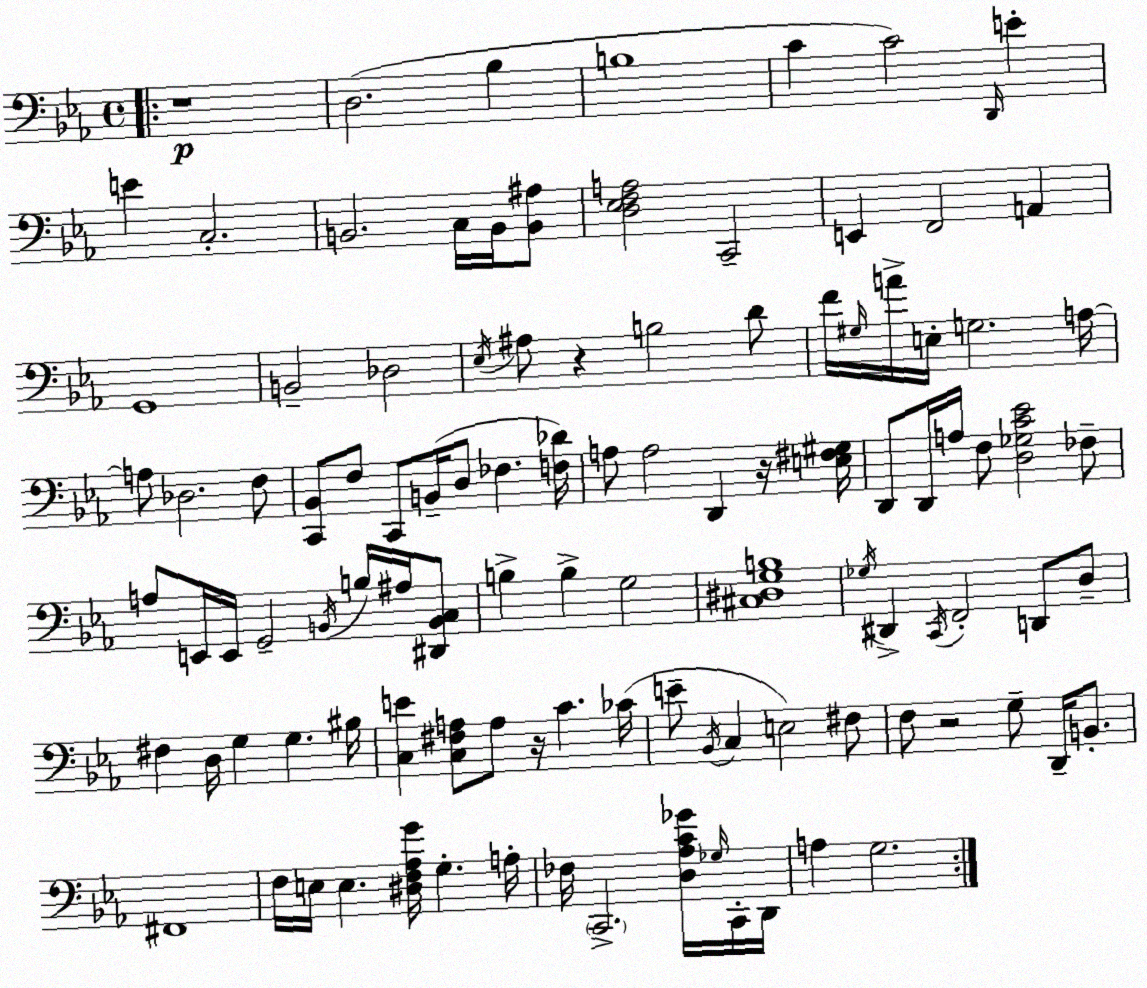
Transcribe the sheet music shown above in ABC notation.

X:1
T:
M:C
L:1/8
K:Cm clef=bass
|: !p!z8 | (D,6 B,2 | =B,8 | C2 C4) {D,,/2} .=E2 |
=E2 .C,6 | =B,,6 C,/2 =B,,/2 [=B,,^A,] | [D,E,F,=A,]4 !tenuto!C,,4 | =E,,2 F,,4 =A,,2 |
G,,8 | !tenuto!=B,,4 _D,4 | {/E,/2} ^A, z2 =B,4 D | F/2 {^G,/2} !accent!=A/2 .=E,/2 =G,6 =A,/2- |
=A, _D,6 F, | [C,,B,,] F, C,, (!tenuto!=B,,/2 D, _F,3 [=F,_D]/2) | =A, =A,4 D,,2 z/2 [=E,^F,^G,]/2 | D,, D,,/2 =A,/2 F, [D,_G,CE]4 !tenuto!_F, |
=A, =E,,/2 =E,,/2 !tenuto!G,,4 {/=B,,/2} =B,/2 ^A,/2 [^D,,=B,,C,] | !accent!=B,2 !accent!=B,2 G,4 | [^C,^D,G,=B,]8 | {/_G,/2} !accent!^D,,2 {/C,,/2} .F,,4 =D,, !tenuto!=D, |
^F,2 D,/2 G,2 G,3 ^B,/2 | [C,=E]2 [C,^F,=A,] =A, z/2 C3 (_C/2 | !tenuto!=E {/B,,/2} C,2 =E,4) ^F, | F, z4 !tenuto!G, !tenuto!D,,/2 .=B,,3/2 |
^F,,8 | F,/2 =E,/2 =E,3 [^D,F,A,G]/2 .G,3 .=A,/2 | _F,/2 !accent!C,,6 [D,A,C_G]/2 {_G,/2} .C,,/2 D,,/2 | =A,2 G,6 :|